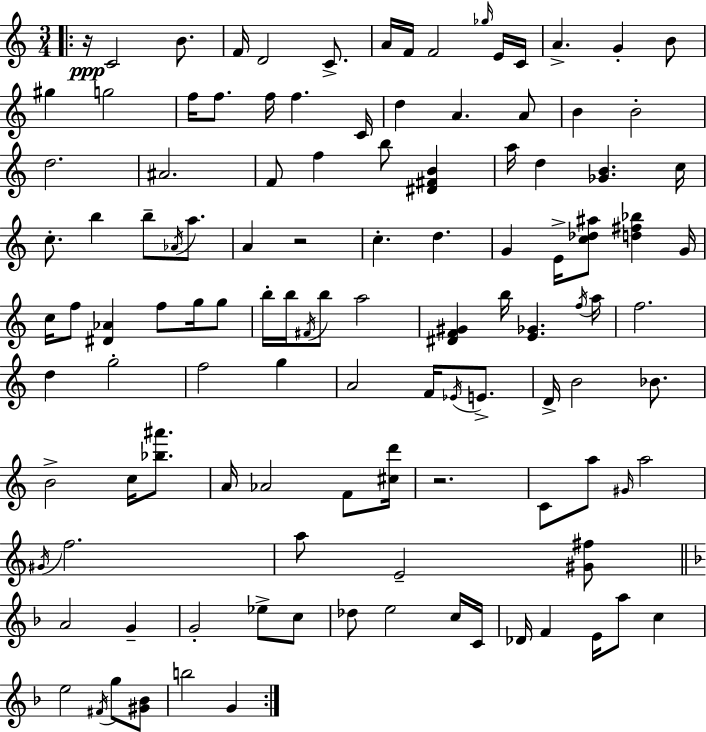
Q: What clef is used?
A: treble